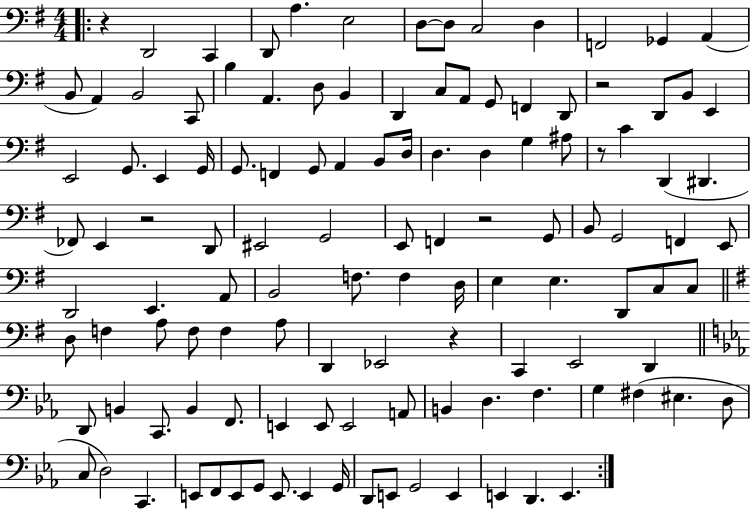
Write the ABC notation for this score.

X:1
T:
M:4/4
L:1/8
K:G clef=bass
|: z2 D,,4 C,,2 | D,, A,3 E,4 | D,- D, C,4 D,2 | =F,,4 _G,,2 (A,,2 |
B,, A,,2) B,,4 C,, | B,2 A,,3 D, B,,2 | D,,2 C, A,, G,, =F,,2 D,, | z4 D,, B,, E,,2 |
E,,4 G,,3/2 E,,2 G,,/2 | G,,3/2 =F,,2 G,, A,,2 B,, D,/2 | D,3 D,2 G,2 ^A, | z C2 (D,,2 ^D,,3 |
_F,,) E,,2 z4 D,, | ^E,,4 G,,4 | E,, =F,,2 z4 G,, | B,, G,,4 =F,,2 E,, |
D,,4 E,,3 A,, | B,,4 =F,3/2 =F,2 D,/2 | E,2 E,3 D,, C, C, ||
K:Em clef=bass
D, =F,2 A, =F, =F,2 A, | D,,2 _E,,4 z2 | C,,2 E,,4 D,,2 ||
K:Eb clef=bass
D,, =B,,2 C,,3/2 =B,,2 F,,3/2 | =E,,2 =E,, =E,,4 =A,, | =B,,2 D,3 F,3 | G,2 (^F,2 ^E,3 D, |
C, D,4) C,,3 | =E,, F,, =E,, G,, =E,,3/2 =E,,2 G,,/2 | D,, =E,, G,,4 =E,,2 | =E,,2 D,,3 =E,,3 :|